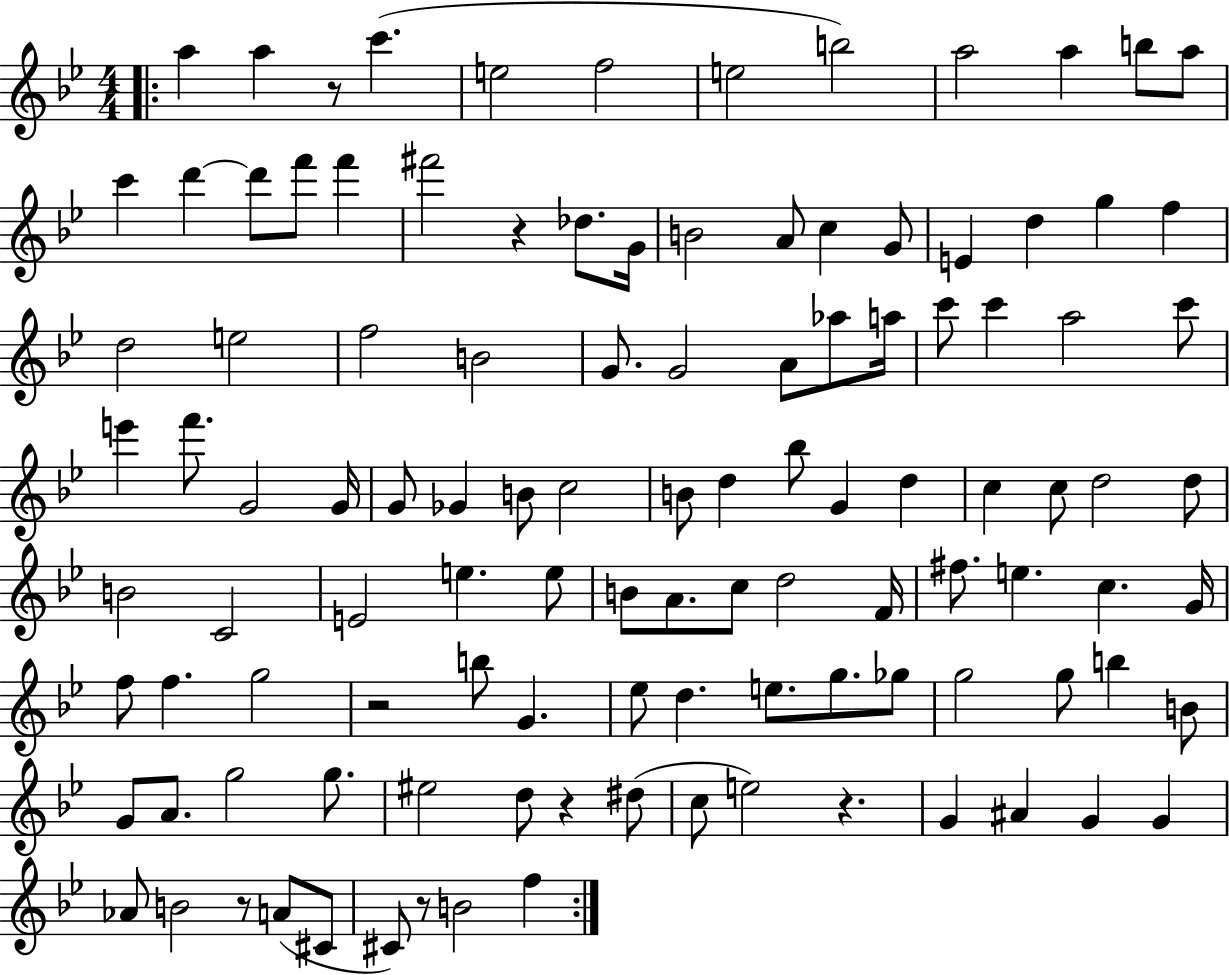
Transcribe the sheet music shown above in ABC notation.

X:1
T:
M:4/4
L:1/8
K:Bb
|: a2 a2 z (c'3 | =e4 f4 | =e4 =b4) | a4 a2 =b a |
c'2 d'2- d' f' f'2 | ^f'4 z2 _d3/2 G/2 | =B4 A c2 G | =E2 d2 g2 f2 |
d4 =e4 | f4 =B4 | G3/2 G4 A _a =a/2 | c' c'2 a4 c' |
=e'2 f'3/2 G4 G/2 | G _G2 =B c4 | =B d2 _b G2 d2 | c2 c d4 d |
=B4 C4 | =E4 =e3 =e | =B A3/2 c d4 F/2 | ^f3/2 =e3 c3 G/2 |
f f3 g4 | z4 =b G3 | e d3 =e3/2 g3/2 _g | g4 g =b2 =B |
G A3/2 g4 g3/2 | ^e4 d z2 (^d | c =e4) z3 | G2 ^A2 G2 G2 |
_A =B4 z (=A ^C | ^C) z =B4 f2 :|